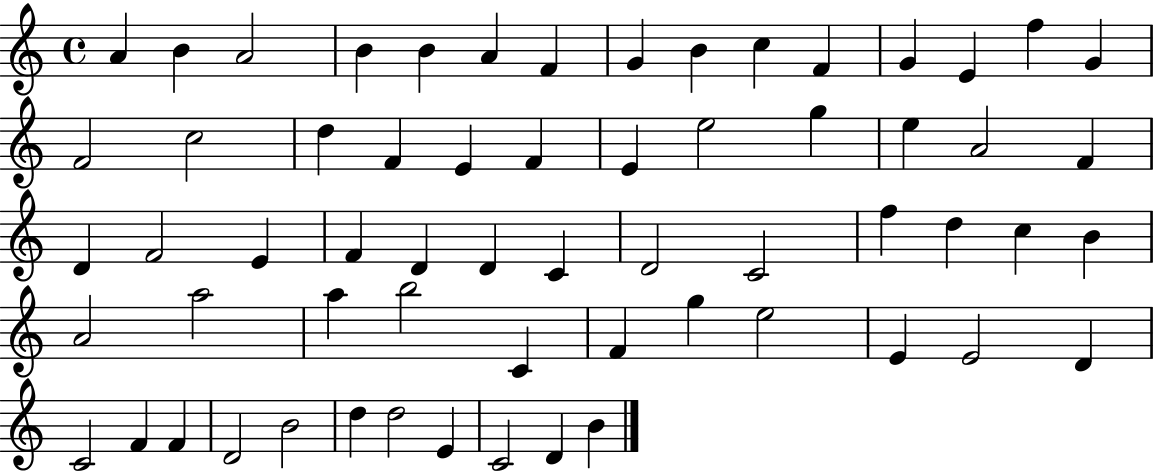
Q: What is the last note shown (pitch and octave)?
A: B4